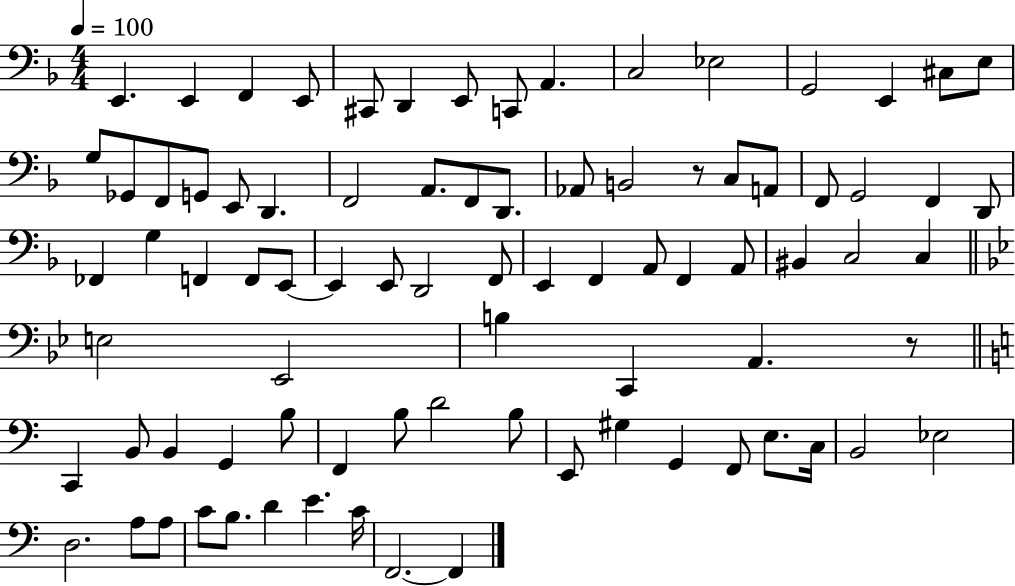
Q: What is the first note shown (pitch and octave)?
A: E2